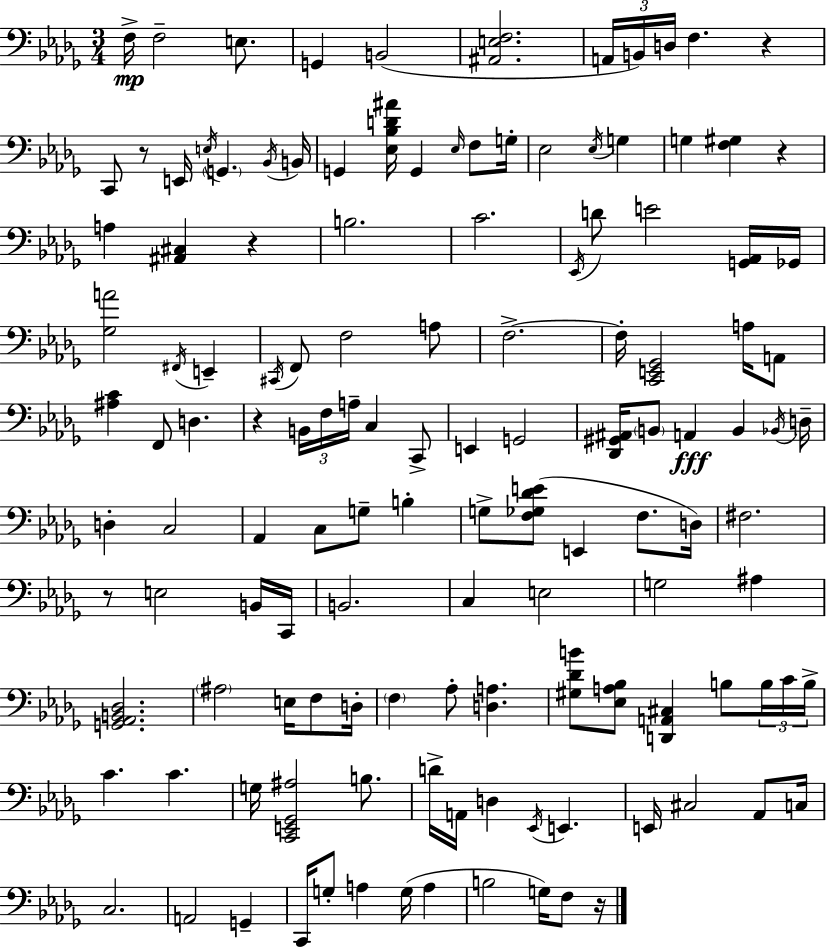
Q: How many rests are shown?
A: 7